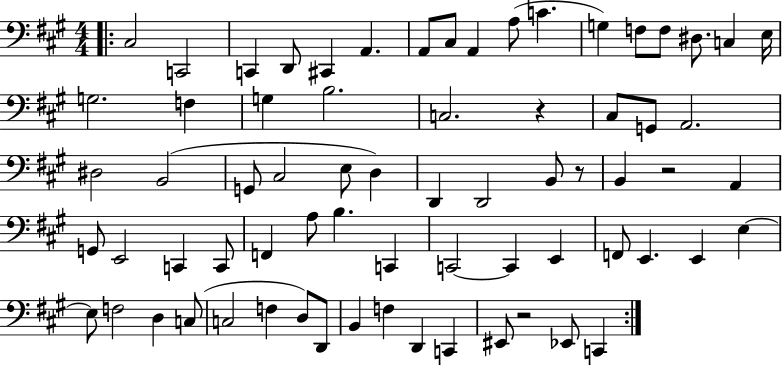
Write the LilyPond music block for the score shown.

{
  \clef bass
  \numericTimeSignature
  \time 4/4
  \key a \major
  \repeat volta 2 { \bar ".|:" cis2 c,2 | c,4 d,8 cis,4 a,4. | a,8 cis8 a,4 a8( c'4. | g4) f8 f8 dis8. c4 e16 | \break g2. f4 | g4 b2. | c2. r4 | cis8 g,8 a,2. | \break dis2 b,2( | g,8 cis2 e8 d4) | d,4 d,2 b,8 r8 | b,4 r2 a,4 | \break g,8 e,2 c,4 c,8 | f,4 a8 b4. c,4 | c,2~ c,4 e,4 | f,8 e,4. e,4 e4~ | \break e8 f2 d4 c8( | c2 f4 d8) d,8 | b,4 f4 d,4 c,4 | eis,8 r2 ees,8 c,4 | \break }
}